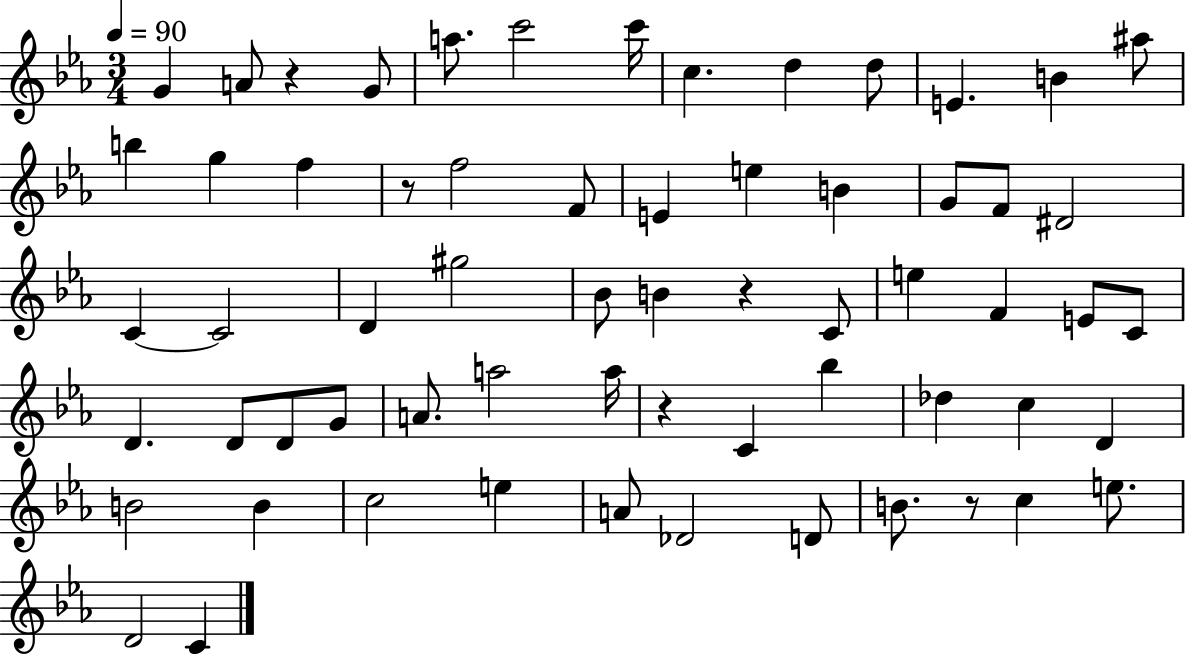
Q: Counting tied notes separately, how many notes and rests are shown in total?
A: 63